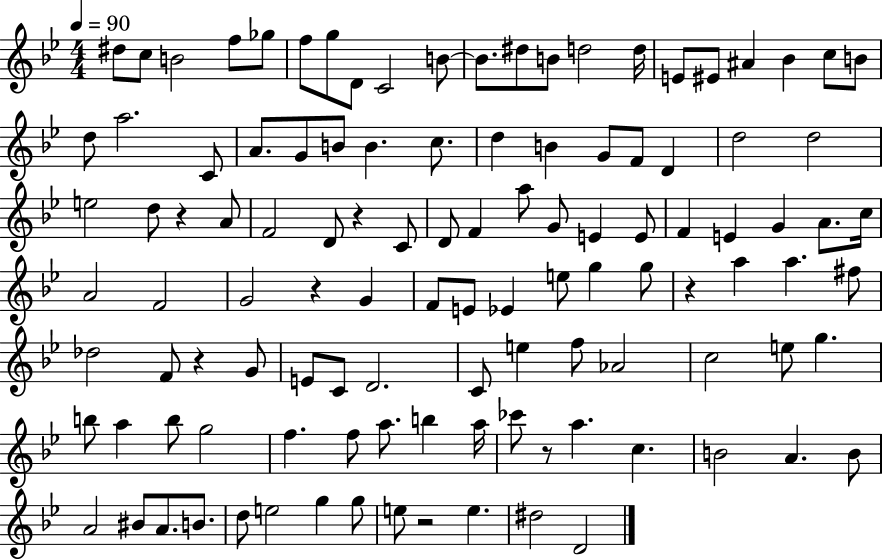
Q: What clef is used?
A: treble